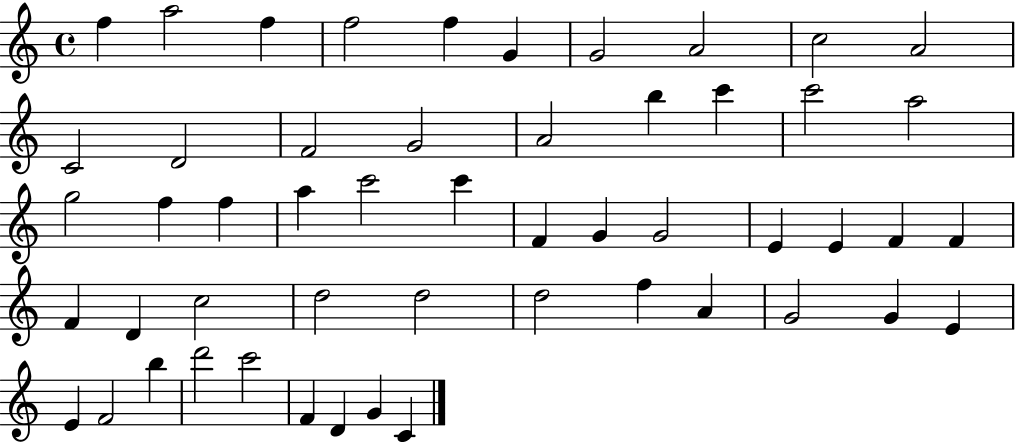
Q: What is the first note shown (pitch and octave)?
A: F5